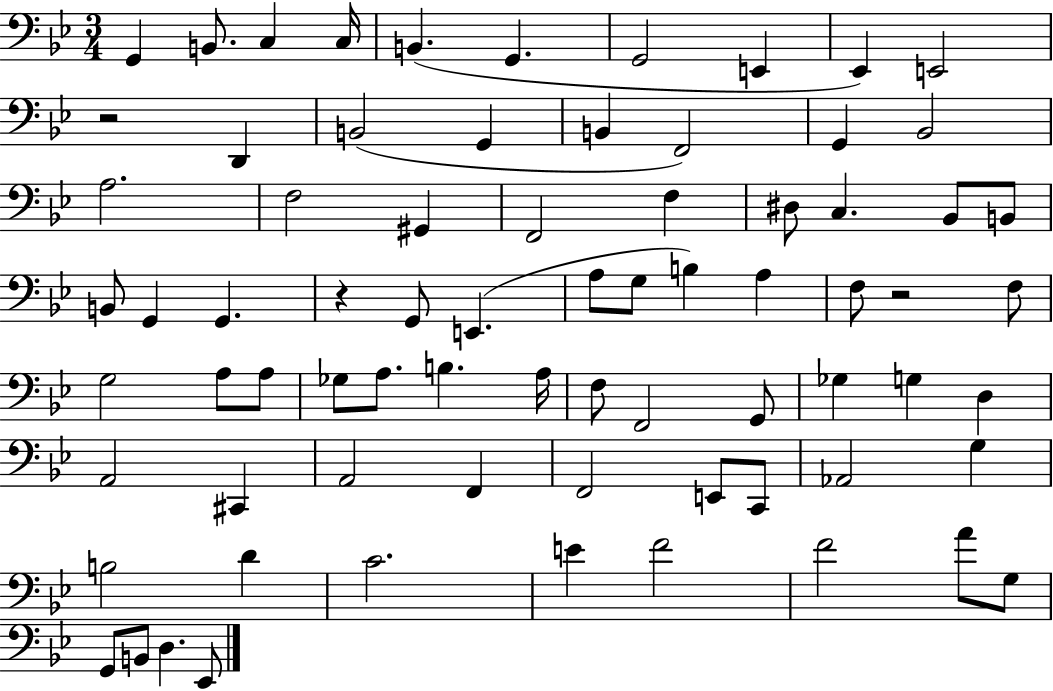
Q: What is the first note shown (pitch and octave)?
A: G2